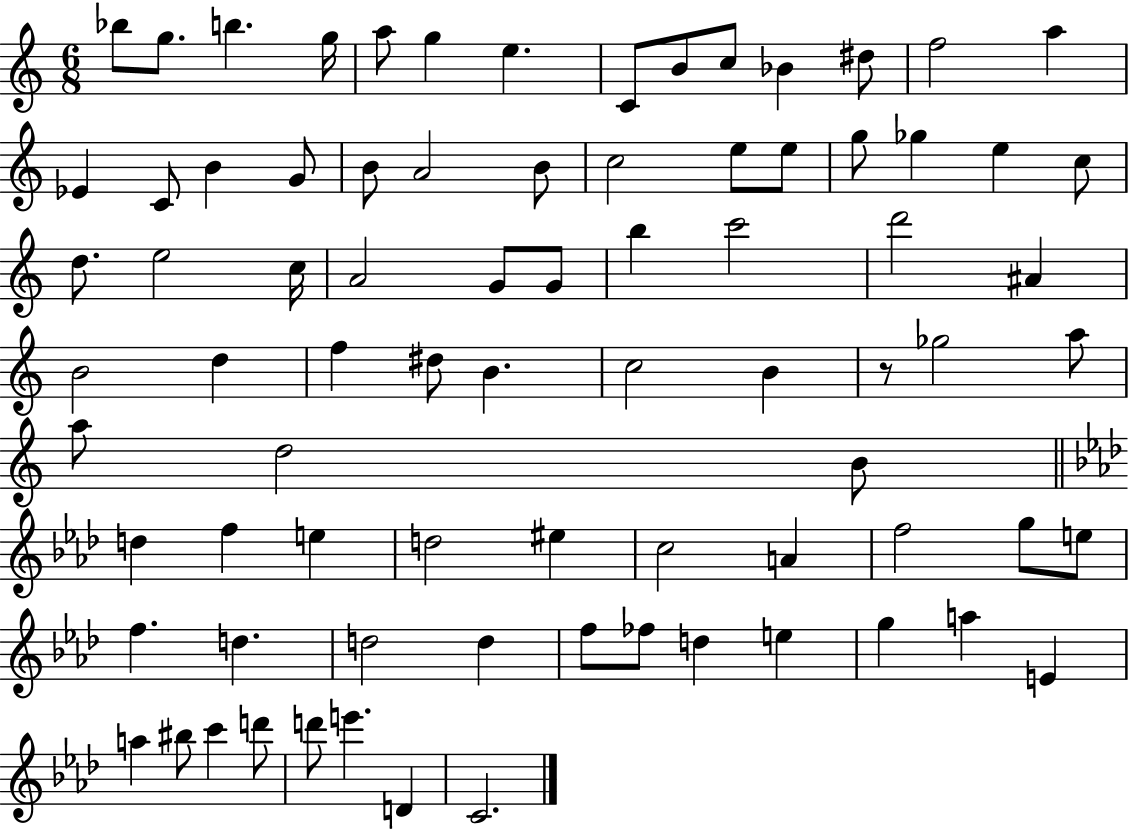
X:1
T:
M:6/8
L:1/8
K:C
_b g3/2 =b3 g/2 | a g2 e3 | C B c _B2 ^d | f4 a2 |
_E2 C B2 G | B A4 B | c4 e e | g _g2 e2 c |
d3/2 e4 c/2 | A4 G G | b2 c'4 | d'4 ^A2 |
B4 d2 | f2 ^d B3 | c4 B2 | z _g4 a |
a d4 B ||
K:Fm
=d2 f2 =e2 | =d4 ^e2 | c4 =A2 | f4 g =e |
f3 =d3 | =d4 =d2 | f _f =d2 =e2 | g2 =a2 =E2 |
=a2 ^b c'2 =d' | =d' =e'3 =D2 | C6 |]